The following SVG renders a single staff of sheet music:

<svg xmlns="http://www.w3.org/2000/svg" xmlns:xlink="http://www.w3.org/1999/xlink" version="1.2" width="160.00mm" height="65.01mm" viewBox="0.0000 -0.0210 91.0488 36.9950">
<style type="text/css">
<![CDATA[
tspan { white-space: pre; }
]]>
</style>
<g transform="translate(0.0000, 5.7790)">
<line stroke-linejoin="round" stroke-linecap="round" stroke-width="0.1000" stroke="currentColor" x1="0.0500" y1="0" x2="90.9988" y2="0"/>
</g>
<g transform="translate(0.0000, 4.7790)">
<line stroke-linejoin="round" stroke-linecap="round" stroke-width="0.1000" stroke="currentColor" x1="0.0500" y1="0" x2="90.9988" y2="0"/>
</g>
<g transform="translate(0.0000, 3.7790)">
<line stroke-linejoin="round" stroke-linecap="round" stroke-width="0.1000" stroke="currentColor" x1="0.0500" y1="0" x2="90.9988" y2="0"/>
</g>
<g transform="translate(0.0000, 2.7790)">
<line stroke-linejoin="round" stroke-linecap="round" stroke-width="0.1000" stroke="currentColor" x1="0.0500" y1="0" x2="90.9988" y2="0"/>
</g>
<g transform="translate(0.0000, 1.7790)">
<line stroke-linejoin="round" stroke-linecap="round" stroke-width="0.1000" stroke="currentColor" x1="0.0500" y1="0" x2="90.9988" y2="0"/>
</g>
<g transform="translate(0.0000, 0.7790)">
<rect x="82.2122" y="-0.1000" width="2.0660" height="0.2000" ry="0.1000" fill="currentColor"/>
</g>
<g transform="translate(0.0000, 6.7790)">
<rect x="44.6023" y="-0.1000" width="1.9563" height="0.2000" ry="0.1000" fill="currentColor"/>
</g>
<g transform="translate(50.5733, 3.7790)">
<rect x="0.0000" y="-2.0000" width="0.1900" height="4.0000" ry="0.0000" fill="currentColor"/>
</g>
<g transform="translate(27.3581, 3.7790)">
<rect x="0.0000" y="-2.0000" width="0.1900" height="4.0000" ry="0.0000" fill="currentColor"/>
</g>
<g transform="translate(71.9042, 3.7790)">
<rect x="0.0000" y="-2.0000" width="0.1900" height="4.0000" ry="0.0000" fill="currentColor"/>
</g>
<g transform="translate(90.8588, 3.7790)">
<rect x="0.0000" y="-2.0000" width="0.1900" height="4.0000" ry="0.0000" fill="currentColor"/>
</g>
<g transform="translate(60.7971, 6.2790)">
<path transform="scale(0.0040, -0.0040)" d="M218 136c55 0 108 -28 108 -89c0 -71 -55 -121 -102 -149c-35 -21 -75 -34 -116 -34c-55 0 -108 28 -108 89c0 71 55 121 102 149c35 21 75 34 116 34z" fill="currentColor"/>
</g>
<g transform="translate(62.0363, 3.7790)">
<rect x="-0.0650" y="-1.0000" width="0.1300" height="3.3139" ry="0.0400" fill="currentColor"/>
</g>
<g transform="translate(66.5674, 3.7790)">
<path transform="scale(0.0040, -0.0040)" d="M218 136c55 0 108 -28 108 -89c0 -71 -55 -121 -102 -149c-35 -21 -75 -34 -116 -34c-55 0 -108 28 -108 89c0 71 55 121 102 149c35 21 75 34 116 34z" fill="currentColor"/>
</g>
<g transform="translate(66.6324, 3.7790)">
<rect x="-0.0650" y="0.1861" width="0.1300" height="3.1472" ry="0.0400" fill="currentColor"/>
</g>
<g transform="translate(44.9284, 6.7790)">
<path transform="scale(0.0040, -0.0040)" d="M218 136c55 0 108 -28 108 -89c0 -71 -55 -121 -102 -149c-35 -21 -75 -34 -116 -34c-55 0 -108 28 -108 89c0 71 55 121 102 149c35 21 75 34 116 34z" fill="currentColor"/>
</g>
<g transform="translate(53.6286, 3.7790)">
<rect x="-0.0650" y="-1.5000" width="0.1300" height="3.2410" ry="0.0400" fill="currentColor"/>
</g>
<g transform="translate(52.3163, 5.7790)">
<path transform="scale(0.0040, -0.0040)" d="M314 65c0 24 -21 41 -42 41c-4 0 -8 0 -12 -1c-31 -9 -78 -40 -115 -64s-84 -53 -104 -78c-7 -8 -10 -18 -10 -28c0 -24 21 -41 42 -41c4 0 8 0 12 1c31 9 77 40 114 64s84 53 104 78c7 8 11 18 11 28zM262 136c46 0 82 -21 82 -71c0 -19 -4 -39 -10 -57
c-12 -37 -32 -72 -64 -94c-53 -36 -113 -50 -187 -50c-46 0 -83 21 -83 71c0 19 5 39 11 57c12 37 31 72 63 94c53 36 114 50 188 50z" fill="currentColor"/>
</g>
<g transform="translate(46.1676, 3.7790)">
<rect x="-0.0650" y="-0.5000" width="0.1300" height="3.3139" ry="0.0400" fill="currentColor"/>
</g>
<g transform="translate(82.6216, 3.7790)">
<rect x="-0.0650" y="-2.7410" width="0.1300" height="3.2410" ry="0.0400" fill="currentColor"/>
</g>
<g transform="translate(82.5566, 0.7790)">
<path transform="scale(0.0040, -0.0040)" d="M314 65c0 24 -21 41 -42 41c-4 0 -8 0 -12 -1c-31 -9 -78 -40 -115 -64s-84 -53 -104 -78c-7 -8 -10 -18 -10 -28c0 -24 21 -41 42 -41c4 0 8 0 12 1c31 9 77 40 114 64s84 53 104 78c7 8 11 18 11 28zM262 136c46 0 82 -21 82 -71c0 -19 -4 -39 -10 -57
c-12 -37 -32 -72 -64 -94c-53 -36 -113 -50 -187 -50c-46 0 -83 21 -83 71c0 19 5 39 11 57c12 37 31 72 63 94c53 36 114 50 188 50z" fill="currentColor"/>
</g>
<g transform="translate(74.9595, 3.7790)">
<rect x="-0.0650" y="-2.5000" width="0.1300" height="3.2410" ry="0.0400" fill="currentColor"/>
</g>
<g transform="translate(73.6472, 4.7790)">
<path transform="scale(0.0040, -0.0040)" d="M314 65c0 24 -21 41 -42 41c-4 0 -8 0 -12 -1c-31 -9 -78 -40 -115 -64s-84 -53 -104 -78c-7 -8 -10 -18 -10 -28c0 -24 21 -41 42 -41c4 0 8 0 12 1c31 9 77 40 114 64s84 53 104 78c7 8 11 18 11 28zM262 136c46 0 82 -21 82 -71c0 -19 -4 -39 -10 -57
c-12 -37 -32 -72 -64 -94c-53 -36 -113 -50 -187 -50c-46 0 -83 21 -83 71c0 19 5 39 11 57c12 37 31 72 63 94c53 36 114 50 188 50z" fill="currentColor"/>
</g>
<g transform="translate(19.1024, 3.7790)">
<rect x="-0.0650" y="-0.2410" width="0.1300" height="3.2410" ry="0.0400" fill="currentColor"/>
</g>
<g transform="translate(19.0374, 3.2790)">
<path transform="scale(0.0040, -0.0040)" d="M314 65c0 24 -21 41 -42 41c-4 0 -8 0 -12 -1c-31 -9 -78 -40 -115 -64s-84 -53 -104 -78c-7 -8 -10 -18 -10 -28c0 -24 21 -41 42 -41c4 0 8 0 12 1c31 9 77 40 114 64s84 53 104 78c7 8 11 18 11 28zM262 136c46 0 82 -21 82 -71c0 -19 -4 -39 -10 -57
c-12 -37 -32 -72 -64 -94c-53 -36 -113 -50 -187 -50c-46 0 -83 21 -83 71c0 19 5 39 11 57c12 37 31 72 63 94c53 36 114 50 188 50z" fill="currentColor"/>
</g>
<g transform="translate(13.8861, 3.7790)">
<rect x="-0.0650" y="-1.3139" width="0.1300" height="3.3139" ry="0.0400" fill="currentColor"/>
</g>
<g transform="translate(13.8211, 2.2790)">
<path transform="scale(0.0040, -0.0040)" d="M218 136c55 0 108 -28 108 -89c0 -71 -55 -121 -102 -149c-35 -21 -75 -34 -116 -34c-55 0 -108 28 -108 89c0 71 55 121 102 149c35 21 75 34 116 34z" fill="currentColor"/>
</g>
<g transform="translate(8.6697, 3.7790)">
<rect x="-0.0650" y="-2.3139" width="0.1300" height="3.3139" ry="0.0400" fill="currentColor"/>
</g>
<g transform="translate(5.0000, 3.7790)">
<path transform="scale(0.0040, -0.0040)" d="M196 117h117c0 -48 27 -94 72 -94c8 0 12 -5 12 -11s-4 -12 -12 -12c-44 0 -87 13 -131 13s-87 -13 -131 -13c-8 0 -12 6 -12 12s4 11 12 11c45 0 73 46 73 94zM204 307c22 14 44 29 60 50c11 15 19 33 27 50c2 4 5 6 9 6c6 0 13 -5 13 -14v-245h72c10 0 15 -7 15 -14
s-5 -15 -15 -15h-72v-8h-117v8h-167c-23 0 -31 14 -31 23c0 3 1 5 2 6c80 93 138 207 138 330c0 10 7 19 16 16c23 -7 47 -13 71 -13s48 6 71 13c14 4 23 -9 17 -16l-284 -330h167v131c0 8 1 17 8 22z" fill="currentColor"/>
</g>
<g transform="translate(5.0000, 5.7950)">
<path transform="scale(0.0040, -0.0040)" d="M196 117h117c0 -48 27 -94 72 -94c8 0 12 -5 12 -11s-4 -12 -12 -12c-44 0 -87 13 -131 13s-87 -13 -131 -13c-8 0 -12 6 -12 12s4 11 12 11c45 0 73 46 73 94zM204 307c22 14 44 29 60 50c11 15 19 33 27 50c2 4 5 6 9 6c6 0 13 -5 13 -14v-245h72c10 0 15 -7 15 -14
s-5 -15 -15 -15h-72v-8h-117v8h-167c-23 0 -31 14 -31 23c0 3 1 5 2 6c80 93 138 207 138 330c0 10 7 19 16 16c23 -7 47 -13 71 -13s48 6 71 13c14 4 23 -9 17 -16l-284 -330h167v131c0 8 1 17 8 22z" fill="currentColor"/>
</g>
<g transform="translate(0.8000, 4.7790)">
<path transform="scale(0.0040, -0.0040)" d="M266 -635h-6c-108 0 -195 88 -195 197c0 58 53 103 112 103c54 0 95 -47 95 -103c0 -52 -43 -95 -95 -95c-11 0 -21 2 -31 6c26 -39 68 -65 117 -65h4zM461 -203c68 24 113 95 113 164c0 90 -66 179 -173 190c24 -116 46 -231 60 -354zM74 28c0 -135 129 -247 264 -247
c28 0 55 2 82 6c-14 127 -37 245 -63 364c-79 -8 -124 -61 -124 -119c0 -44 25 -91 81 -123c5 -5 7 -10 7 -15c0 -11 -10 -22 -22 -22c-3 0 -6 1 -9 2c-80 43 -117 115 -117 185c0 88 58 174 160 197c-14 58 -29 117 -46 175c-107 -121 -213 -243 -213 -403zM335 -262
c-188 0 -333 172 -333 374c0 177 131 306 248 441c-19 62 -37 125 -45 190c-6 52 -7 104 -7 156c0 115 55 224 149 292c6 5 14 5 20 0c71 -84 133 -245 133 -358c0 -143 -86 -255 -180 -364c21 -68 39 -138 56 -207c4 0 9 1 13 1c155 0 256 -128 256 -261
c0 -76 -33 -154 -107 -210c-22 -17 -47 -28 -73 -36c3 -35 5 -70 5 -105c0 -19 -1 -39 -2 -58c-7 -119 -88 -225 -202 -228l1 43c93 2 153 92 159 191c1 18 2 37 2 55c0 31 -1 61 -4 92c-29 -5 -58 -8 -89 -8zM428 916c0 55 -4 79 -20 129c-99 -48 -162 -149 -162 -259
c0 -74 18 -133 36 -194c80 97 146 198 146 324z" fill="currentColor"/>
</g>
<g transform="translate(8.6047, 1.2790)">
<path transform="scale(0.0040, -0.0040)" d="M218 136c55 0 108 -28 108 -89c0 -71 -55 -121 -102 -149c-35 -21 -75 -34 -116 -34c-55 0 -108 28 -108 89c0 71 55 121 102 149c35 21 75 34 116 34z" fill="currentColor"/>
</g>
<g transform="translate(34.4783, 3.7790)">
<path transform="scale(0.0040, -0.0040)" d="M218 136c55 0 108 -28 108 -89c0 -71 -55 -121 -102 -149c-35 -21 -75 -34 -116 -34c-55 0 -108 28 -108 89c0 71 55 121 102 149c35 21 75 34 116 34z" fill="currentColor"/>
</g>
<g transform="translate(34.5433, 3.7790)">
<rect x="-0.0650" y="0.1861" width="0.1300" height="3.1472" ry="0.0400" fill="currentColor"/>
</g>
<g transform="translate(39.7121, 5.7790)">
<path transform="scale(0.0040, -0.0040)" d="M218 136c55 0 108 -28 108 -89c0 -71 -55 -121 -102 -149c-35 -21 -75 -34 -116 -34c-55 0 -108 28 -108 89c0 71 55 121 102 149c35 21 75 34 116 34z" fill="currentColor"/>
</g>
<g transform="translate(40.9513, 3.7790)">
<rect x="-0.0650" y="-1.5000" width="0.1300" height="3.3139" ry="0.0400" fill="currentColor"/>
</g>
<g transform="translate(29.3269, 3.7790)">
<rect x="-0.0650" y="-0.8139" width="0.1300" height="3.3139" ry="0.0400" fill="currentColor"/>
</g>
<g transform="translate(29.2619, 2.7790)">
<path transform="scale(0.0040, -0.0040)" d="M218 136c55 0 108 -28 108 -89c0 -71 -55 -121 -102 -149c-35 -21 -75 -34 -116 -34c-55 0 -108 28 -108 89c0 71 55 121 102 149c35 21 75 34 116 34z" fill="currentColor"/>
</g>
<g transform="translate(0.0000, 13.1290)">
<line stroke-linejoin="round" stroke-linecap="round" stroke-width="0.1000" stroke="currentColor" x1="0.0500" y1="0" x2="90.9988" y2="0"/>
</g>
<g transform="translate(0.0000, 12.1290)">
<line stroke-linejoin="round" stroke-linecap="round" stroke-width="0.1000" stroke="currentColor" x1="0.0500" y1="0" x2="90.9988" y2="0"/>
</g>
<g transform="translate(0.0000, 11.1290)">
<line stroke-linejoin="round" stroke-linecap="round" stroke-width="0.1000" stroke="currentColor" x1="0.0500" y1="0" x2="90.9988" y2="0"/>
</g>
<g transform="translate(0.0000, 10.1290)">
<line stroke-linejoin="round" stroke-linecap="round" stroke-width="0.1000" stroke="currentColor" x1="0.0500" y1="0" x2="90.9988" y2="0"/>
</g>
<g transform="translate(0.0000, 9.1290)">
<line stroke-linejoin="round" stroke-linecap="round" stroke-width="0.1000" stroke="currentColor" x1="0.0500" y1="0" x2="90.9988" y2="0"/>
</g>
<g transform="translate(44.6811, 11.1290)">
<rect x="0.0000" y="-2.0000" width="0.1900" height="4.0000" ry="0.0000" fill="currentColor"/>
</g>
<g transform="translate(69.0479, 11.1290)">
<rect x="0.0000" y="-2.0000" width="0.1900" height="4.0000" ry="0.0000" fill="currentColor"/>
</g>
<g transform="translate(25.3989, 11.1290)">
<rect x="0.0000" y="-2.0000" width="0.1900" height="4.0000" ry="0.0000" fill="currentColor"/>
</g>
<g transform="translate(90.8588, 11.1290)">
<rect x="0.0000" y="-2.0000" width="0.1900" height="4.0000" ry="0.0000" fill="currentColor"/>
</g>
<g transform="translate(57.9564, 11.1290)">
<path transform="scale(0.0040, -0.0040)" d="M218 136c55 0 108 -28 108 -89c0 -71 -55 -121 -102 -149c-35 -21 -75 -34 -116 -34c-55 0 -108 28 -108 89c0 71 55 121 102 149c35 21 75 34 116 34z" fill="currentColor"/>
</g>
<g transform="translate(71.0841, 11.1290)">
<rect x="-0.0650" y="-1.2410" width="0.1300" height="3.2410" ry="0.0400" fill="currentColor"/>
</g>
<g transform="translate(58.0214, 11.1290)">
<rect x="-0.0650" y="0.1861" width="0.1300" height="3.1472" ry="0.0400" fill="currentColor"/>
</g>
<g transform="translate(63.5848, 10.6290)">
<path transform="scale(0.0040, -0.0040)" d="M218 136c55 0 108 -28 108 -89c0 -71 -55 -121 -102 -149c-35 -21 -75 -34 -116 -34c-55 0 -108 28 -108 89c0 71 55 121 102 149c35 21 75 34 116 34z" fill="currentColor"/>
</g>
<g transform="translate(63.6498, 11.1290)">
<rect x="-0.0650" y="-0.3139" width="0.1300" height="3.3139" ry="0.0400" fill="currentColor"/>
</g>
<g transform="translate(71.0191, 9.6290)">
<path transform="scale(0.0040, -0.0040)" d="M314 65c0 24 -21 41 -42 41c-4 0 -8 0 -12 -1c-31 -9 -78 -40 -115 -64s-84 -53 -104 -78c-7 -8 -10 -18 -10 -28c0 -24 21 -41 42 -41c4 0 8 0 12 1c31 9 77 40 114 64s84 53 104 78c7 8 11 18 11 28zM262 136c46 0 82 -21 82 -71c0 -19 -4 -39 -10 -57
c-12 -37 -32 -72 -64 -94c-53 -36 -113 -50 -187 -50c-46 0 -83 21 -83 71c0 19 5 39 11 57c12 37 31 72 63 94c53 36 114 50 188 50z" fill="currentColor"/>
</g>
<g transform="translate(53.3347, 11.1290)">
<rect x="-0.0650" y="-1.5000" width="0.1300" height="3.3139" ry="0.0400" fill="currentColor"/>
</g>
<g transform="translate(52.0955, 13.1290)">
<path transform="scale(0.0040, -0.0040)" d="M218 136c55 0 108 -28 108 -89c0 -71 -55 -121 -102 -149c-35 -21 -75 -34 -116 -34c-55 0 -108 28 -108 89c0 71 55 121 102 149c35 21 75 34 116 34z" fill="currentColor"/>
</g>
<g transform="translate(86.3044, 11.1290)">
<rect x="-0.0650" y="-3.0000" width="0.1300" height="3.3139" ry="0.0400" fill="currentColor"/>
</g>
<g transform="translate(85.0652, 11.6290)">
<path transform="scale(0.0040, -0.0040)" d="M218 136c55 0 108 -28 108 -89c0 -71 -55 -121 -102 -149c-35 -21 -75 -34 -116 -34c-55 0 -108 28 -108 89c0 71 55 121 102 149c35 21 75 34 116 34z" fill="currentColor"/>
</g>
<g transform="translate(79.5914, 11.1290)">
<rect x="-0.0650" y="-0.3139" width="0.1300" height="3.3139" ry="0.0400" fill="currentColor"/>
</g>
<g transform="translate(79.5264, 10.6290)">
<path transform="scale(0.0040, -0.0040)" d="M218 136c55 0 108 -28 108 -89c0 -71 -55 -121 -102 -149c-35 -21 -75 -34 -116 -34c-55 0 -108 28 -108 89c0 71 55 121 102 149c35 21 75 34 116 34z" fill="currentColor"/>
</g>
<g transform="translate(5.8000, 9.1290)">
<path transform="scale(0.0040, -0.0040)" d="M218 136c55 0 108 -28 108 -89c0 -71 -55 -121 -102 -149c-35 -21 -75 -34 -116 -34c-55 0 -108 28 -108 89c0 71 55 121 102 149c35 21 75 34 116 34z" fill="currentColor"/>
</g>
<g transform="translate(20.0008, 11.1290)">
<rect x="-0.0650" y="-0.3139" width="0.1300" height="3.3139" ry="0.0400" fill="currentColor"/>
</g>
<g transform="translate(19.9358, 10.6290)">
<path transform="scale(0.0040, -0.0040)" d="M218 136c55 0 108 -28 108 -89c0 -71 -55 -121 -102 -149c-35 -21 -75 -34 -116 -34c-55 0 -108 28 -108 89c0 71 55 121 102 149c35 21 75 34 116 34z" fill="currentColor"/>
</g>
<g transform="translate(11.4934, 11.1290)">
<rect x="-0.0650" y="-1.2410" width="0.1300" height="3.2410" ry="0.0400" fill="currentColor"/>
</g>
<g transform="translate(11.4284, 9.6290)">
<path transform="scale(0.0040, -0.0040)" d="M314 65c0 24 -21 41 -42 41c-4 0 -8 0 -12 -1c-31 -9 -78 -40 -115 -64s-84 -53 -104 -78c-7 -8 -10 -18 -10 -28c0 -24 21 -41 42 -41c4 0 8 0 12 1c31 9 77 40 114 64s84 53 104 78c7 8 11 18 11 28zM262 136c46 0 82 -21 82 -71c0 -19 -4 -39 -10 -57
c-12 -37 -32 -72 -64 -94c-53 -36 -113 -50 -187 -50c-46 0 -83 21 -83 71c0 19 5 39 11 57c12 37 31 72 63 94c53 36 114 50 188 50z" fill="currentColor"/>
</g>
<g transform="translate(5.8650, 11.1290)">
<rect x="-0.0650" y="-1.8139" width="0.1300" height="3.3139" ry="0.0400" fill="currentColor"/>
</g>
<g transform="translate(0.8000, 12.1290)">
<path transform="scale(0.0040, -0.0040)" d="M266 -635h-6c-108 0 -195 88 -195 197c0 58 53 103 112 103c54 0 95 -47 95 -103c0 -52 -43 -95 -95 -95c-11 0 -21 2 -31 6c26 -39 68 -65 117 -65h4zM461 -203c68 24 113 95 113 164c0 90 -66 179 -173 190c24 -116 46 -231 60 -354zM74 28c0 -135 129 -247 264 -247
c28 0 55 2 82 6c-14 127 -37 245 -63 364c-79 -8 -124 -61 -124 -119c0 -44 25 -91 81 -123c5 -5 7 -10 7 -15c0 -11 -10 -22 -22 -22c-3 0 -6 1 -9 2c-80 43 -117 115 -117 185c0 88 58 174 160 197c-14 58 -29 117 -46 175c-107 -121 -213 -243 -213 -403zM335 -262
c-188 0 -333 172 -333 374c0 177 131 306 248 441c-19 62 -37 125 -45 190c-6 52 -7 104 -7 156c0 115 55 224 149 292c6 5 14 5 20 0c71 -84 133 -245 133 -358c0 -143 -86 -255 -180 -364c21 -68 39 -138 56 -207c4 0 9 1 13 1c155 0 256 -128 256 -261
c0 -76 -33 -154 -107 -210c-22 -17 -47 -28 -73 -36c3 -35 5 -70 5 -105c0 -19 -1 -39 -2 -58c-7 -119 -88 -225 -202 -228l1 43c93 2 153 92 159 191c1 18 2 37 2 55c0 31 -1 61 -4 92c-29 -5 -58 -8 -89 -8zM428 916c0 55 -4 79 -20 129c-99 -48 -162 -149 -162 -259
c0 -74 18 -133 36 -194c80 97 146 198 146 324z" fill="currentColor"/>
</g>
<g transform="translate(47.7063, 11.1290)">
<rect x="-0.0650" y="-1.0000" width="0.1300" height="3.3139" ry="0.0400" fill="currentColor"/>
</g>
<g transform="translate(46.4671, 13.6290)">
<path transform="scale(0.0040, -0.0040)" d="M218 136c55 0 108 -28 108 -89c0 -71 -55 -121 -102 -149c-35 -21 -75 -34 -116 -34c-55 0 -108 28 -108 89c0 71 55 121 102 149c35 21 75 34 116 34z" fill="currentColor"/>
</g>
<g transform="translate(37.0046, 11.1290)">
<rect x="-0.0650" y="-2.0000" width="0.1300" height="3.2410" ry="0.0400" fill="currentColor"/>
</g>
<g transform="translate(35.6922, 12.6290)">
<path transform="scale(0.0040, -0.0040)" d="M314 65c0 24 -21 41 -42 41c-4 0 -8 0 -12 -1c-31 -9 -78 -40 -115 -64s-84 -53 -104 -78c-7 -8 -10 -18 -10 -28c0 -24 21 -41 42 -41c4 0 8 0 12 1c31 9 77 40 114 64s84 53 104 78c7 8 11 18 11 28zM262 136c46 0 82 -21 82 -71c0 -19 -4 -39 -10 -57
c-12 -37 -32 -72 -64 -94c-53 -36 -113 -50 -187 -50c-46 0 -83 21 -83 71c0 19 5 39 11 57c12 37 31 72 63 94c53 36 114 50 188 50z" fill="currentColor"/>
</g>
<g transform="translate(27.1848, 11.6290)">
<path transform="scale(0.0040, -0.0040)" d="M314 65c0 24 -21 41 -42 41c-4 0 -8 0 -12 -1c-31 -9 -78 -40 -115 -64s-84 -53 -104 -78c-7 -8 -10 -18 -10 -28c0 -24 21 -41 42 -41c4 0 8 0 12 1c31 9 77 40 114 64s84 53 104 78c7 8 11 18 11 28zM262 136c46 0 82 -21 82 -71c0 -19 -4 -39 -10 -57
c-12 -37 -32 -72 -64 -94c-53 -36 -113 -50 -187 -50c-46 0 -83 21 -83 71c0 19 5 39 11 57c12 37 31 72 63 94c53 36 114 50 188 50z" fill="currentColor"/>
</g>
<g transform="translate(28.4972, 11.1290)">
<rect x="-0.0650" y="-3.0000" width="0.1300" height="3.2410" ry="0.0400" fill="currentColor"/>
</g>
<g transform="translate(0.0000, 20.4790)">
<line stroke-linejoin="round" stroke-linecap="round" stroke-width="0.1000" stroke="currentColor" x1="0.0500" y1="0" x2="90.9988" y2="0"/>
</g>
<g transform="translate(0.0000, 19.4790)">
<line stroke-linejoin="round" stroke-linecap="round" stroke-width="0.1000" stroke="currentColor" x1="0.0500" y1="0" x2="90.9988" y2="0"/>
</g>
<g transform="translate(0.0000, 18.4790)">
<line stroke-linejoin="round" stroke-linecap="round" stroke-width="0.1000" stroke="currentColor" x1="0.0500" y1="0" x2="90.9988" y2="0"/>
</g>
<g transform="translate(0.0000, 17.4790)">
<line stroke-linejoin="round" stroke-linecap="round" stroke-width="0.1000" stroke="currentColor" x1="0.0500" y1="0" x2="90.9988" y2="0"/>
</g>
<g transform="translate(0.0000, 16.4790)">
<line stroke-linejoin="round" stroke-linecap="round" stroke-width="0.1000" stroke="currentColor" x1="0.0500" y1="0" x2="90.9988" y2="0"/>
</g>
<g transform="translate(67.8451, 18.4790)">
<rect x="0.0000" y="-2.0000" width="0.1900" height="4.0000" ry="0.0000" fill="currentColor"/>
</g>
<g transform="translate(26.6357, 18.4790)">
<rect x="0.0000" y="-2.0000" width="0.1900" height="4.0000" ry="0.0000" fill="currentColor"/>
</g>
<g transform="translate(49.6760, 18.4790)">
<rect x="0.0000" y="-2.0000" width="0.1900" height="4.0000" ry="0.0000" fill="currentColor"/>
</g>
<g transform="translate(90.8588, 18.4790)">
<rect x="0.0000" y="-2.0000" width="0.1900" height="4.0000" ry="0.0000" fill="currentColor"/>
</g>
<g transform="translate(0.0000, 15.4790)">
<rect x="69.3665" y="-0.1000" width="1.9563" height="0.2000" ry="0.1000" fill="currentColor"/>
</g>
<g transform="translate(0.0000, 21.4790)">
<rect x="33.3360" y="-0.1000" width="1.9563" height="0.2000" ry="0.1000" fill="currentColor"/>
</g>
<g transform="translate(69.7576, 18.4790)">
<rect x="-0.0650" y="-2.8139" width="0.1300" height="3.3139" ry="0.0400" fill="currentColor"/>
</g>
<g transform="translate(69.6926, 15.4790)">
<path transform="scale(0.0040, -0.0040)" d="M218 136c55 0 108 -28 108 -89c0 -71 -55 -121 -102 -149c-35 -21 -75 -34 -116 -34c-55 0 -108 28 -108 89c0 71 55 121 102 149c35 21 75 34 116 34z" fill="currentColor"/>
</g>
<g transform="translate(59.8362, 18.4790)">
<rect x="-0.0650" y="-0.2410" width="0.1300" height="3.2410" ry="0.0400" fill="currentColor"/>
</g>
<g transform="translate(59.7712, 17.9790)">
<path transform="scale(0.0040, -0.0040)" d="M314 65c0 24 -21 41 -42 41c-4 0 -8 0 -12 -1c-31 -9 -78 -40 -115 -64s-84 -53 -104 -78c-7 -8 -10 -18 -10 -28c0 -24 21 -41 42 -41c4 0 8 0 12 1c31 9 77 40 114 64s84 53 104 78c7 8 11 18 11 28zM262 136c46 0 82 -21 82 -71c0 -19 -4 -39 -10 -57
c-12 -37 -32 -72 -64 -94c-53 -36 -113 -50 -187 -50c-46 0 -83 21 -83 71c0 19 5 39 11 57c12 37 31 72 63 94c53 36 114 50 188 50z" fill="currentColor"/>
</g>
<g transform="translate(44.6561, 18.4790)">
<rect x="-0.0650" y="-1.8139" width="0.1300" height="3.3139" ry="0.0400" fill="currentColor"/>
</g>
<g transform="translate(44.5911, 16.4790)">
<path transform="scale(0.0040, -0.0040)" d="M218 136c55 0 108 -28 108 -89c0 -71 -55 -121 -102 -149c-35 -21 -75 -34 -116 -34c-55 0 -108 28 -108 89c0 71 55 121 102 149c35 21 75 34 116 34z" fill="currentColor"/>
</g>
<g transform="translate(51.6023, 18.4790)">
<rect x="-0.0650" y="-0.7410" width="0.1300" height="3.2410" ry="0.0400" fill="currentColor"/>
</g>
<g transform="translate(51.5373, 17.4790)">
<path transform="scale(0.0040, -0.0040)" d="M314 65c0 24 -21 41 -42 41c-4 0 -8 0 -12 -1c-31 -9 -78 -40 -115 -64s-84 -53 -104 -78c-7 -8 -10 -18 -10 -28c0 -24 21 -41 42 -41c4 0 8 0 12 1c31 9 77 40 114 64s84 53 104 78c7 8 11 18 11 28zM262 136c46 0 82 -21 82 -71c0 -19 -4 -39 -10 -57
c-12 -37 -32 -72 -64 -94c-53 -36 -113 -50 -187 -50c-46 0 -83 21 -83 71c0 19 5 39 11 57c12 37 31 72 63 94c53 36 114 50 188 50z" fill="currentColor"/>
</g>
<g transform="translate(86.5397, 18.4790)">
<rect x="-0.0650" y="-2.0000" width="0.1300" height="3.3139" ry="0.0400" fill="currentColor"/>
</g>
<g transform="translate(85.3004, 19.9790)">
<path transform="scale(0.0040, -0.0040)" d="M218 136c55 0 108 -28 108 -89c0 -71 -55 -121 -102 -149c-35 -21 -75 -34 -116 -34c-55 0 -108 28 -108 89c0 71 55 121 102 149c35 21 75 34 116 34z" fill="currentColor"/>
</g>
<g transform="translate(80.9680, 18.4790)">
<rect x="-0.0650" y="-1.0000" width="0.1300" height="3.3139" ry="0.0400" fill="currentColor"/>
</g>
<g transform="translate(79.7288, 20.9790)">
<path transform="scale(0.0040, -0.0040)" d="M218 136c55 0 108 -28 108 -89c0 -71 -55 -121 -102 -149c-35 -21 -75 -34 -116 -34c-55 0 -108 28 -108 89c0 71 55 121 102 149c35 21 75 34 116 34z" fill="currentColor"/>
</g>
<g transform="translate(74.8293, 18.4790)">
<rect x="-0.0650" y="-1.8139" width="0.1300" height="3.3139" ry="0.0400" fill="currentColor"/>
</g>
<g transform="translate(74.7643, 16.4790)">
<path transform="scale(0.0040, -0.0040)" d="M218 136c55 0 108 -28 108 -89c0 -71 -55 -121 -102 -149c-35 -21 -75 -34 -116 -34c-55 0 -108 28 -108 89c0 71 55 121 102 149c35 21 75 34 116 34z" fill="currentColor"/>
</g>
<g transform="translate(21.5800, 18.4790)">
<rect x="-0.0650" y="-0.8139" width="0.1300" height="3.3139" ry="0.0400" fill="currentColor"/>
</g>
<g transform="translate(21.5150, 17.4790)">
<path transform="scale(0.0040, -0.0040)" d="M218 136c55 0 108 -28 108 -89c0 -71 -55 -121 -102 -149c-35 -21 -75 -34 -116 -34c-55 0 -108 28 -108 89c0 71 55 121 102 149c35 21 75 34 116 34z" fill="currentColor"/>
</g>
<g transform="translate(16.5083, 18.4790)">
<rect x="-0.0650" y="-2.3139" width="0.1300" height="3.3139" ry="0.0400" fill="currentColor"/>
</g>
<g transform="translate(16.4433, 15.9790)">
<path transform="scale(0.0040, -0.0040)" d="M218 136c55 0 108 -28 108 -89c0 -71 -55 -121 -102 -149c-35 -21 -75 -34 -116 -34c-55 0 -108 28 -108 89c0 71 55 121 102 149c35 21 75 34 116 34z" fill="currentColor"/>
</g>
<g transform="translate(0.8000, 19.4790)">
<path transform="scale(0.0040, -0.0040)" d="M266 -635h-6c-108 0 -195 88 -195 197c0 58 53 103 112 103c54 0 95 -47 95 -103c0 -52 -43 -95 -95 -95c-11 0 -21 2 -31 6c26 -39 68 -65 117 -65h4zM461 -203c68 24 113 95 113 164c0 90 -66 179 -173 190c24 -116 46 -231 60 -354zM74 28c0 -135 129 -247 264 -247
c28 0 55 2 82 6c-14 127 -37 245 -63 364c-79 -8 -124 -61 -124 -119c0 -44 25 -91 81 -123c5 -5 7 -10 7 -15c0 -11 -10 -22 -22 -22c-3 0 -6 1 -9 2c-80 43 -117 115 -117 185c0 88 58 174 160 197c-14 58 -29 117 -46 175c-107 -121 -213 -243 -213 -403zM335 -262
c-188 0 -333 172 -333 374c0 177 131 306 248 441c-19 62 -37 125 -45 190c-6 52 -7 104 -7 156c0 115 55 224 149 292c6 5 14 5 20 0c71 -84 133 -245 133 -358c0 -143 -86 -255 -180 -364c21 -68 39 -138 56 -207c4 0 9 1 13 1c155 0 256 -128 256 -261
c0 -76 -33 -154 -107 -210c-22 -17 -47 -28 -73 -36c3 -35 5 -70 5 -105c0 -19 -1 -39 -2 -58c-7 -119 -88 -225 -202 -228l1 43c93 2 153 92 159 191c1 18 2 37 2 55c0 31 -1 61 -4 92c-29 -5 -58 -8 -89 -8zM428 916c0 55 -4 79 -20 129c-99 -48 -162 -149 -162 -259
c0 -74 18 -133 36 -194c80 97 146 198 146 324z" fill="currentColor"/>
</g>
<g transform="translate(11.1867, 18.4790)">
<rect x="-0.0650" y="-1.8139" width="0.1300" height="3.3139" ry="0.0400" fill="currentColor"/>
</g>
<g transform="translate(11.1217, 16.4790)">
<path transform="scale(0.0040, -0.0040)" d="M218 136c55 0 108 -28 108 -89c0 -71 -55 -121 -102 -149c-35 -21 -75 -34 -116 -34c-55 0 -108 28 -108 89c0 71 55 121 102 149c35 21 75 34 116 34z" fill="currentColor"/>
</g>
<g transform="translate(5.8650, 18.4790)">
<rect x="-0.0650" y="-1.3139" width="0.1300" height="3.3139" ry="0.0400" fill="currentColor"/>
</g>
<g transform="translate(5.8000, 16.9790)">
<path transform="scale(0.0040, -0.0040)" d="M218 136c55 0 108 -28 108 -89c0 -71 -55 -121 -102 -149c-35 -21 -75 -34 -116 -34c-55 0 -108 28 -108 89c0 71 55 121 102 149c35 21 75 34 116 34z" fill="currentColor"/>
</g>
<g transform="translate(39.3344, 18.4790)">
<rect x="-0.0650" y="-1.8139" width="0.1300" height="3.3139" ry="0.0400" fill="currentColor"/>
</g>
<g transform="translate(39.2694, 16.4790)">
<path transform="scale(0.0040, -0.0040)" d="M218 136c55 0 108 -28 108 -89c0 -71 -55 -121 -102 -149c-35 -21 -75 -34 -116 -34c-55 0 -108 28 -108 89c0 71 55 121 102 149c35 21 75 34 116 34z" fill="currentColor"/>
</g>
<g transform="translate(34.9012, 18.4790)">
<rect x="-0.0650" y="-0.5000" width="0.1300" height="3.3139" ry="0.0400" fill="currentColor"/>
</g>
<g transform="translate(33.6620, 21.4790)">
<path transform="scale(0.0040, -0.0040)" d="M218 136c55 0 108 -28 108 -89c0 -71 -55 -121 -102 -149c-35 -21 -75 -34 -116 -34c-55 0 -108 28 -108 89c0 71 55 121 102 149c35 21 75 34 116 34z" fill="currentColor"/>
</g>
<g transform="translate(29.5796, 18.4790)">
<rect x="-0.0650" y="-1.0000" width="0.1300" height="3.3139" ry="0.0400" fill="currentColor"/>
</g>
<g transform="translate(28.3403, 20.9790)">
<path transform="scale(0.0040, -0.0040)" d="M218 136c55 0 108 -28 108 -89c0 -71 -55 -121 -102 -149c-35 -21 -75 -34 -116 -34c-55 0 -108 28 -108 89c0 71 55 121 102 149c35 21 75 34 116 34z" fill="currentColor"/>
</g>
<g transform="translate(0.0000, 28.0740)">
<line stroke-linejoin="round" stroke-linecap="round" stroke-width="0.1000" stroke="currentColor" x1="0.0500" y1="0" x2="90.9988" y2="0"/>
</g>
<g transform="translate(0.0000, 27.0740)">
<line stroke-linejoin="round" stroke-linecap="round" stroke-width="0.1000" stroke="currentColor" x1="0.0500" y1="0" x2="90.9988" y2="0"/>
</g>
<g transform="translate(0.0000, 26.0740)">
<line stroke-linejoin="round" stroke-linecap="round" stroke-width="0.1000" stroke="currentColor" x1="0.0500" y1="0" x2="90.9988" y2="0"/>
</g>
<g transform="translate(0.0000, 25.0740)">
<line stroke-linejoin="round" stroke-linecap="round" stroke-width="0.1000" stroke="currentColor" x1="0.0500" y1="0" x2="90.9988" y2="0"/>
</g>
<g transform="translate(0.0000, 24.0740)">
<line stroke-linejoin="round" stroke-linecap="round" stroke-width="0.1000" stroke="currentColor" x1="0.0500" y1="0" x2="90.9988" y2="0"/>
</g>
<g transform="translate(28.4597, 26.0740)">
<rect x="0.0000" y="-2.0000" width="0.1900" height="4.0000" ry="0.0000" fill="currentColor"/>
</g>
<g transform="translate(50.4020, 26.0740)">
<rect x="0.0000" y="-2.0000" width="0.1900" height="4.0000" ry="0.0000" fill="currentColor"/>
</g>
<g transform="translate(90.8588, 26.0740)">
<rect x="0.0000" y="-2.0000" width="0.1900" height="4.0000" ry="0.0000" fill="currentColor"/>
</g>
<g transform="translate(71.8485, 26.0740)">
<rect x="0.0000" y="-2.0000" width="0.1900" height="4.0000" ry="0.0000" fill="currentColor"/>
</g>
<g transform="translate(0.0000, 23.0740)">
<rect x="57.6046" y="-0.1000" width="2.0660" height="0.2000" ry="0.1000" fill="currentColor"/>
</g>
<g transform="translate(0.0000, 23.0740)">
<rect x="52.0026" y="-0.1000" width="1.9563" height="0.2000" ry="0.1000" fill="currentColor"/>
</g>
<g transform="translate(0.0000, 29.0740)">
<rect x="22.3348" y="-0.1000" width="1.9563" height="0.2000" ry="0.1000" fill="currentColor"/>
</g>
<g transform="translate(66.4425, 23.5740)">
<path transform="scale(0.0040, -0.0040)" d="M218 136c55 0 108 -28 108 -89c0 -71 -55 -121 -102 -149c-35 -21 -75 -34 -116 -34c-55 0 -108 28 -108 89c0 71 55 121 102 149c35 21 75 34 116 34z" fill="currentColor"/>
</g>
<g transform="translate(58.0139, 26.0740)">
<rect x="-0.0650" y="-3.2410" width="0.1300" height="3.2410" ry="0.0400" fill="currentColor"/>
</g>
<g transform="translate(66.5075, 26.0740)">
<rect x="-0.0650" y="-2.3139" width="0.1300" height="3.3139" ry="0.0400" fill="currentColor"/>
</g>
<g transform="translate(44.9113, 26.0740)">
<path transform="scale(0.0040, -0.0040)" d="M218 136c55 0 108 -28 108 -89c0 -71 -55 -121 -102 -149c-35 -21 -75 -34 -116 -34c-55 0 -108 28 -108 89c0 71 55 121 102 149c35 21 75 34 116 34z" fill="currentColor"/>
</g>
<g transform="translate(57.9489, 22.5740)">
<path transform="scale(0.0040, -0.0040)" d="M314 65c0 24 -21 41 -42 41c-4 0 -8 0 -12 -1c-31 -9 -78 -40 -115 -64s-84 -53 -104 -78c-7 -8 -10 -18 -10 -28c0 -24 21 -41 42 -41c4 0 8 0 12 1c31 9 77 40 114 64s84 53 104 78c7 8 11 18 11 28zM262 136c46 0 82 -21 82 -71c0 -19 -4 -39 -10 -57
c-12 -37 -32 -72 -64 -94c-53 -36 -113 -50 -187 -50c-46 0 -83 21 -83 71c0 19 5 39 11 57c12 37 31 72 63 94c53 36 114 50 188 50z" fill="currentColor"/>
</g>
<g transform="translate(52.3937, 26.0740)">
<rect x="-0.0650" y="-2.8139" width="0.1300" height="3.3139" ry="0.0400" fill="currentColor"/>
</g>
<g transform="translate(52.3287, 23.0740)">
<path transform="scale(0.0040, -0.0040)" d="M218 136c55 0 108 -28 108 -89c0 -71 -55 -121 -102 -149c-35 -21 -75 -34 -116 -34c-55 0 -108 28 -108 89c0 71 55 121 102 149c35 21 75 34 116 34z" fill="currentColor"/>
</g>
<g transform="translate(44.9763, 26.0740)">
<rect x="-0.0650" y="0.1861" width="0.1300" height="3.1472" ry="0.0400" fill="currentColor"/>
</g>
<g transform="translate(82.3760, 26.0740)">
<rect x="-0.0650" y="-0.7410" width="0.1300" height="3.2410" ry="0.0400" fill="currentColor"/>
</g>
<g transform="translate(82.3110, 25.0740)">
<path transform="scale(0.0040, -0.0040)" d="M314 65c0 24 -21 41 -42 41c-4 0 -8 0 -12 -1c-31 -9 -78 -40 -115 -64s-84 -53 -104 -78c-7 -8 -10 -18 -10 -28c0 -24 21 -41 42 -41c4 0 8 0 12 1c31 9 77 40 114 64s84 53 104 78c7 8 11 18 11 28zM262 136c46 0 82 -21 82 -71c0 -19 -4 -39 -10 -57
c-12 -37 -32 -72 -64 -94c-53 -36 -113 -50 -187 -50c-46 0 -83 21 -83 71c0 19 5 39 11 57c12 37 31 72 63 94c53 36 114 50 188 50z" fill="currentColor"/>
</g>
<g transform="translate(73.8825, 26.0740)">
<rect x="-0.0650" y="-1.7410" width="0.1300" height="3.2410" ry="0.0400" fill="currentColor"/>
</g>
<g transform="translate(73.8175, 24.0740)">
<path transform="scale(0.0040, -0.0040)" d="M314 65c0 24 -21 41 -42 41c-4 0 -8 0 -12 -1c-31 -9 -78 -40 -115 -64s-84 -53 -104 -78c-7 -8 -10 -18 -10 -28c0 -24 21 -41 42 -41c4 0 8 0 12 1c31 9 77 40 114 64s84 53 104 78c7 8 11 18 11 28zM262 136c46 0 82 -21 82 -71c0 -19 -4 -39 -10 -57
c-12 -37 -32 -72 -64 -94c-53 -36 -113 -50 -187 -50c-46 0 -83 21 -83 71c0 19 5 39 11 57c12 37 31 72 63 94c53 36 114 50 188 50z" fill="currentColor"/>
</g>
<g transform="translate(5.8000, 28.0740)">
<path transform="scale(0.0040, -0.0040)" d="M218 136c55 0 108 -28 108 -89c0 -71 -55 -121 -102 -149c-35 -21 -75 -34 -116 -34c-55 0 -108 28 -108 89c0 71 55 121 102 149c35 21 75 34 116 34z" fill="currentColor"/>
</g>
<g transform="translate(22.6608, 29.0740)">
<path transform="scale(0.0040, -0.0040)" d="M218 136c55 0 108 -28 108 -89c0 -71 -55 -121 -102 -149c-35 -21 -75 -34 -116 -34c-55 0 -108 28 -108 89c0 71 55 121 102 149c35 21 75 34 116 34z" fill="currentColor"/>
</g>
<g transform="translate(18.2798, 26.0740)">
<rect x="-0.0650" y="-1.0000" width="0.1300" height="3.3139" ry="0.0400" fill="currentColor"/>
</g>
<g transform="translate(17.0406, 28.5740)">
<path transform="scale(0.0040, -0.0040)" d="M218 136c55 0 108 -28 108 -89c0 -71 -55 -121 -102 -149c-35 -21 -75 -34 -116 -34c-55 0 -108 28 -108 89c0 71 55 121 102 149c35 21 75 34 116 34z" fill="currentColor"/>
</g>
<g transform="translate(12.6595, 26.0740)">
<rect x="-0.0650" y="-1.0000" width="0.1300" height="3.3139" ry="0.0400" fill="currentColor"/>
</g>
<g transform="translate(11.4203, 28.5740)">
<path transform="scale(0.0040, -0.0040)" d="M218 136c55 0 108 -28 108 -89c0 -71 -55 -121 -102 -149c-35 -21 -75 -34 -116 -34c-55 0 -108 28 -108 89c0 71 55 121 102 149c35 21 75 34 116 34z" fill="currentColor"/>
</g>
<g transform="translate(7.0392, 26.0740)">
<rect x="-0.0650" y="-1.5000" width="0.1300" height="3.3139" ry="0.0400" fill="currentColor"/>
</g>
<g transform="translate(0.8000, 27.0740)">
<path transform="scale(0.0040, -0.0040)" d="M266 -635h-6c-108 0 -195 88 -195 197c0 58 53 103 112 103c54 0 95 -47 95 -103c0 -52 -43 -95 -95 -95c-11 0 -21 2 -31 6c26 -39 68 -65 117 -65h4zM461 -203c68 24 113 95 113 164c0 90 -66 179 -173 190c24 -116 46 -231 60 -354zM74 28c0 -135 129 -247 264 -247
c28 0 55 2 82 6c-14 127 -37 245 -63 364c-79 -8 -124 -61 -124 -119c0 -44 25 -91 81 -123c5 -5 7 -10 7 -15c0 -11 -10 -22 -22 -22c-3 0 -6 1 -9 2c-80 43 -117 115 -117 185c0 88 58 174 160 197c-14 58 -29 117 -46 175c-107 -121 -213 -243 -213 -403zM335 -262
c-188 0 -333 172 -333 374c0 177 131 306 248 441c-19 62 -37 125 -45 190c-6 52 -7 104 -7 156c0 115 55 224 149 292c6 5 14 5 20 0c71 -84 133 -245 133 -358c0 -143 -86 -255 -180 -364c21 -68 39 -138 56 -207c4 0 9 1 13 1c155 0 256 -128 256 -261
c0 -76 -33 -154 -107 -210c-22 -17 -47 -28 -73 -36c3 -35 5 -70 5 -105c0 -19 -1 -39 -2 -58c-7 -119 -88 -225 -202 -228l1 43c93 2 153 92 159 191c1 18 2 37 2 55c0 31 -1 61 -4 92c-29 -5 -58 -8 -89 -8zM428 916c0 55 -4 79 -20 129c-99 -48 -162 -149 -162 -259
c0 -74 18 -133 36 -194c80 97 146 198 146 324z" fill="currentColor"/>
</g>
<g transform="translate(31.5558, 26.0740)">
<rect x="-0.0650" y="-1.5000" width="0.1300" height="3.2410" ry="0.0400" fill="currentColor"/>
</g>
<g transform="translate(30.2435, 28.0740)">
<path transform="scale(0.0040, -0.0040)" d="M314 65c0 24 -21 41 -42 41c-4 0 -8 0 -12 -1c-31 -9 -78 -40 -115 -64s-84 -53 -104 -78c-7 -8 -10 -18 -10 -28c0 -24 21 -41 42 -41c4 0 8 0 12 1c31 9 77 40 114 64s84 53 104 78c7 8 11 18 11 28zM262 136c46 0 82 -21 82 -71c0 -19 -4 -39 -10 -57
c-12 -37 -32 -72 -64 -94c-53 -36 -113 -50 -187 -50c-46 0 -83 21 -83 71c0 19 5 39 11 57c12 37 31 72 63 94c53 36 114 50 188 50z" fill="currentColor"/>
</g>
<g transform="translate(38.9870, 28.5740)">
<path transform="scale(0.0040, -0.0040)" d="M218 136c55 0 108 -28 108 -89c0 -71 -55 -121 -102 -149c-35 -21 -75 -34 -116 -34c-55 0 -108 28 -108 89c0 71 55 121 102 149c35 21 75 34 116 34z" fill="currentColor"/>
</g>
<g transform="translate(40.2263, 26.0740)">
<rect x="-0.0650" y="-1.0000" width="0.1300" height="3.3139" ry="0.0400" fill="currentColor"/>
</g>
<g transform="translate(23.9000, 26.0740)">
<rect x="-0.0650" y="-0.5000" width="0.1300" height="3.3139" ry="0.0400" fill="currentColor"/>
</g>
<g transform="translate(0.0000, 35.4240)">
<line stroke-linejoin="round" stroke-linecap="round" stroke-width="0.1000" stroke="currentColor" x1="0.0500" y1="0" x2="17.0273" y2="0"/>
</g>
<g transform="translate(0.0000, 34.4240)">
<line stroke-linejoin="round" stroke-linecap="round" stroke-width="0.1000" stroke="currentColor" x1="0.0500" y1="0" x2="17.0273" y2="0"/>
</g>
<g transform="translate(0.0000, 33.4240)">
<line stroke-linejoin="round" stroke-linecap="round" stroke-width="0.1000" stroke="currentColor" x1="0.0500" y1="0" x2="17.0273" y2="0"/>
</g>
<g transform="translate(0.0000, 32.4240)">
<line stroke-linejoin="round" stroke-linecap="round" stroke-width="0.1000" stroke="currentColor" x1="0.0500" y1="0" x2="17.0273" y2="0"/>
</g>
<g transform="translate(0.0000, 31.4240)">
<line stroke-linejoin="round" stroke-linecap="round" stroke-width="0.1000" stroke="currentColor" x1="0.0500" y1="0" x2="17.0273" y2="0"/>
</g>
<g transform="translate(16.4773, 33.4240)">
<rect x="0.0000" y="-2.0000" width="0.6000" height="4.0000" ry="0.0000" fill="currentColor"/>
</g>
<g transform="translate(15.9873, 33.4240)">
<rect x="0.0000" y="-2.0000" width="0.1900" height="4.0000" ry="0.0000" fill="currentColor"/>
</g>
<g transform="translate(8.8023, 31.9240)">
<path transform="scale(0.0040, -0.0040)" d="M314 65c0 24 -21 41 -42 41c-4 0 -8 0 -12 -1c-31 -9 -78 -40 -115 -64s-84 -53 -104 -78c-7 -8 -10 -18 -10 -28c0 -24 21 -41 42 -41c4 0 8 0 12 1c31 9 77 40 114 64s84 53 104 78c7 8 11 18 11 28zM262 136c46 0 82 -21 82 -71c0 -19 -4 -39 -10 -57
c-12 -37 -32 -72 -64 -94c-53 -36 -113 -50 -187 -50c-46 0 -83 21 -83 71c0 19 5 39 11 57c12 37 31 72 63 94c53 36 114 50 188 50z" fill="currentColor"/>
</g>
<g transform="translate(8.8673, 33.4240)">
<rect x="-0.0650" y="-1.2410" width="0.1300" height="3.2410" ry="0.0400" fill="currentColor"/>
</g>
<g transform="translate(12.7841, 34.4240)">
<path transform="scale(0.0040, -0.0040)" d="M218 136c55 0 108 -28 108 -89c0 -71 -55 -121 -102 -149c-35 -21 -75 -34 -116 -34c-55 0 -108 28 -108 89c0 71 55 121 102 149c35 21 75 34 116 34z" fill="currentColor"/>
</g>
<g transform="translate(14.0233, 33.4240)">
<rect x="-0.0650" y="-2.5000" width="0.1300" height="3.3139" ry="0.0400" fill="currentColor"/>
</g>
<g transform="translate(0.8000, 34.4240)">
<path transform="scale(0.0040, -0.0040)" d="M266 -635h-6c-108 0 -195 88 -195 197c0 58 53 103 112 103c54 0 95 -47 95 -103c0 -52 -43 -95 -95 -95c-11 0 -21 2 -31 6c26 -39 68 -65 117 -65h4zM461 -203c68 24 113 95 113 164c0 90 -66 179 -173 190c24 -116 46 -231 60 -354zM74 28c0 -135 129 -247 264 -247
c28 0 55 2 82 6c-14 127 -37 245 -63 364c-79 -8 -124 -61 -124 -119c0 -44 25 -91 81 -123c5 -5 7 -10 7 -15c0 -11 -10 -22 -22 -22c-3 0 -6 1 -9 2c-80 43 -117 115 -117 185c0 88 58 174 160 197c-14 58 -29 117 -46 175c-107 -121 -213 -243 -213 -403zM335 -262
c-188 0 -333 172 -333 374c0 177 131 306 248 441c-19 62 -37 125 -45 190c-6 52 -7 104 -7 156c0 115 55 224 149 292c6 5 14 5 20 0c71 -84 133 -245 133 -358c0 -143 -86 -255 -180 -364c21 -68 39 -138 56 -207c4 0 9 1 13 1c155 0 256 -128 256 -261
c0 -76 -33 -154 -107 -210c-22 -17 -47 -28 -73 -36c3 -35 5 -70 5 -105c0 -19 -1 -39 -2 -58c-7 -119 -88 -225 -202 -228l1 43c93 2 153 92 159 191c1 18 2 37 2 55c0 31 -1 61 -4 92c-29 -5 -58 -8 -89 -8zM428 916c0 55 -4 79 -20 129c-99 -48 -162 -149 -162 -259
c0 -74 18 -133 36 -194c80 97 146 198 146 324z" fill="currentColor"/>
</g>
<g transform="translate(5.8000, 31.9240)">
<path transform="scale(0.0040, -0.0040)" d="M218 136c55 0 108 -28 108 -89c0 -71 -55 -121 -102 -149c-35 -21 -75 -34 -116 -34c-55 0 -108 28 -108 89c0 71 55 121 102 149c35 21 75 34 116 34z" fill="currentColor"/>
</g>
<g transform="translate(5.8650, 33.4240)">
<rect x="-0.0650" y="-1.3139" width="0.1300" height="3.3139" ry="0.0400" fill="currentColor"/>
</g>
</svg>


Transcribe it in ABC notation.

X:1
T:
M:4/4
L:1/8
K:C
g2 e2 c4 | d2 B2 E2 C2 | E4 D2 B2 | G4 a4 |
f2 e4 c2 | A4 F4 | D2 E2 B2 c2 | e4 c2 A2 |
e2 f2 g2 d2 | D2 C2 f2 f2 | d4 c4 | a2 f2 D2 F2 |
E2 D2 D2 C2 | E4 D2 B2 | a2 b4 g2 | f4 d4 |
e2 e4 G2 |]